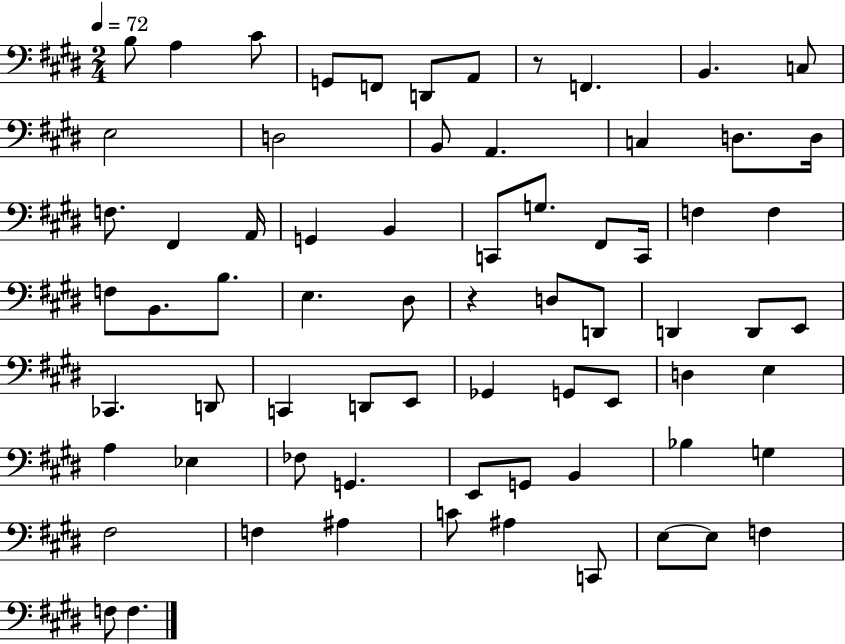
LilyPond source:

{
  \clef bass
  \numericTimeSignature
  \time 2/4
  \key e \major
  \tempo 4 = 72
  b8 a4 cis'8 | g,8 f,8 d,8 a,8 | r8 f,4. | b,4. c8 | \break e2 | d2 | b,8 a,4. | c4 d8. d16 | \break f8. fis,4 a,16 | g,4 b,4 | c,8 g8. fis,8 c,16 | f4 f4 | \break f8 b,8. b8. | e4. dis8 | r4 d8 d,8 | d,4 d,8 e,8 | \break ces,4. d,8 | c,4 d,8 e,8 | ges,4 g,8 e,8 | d4 e4 | \break a4 ees4 | fes8 g,4. | e,8 g,8 b,4 | bes4 g4 | \break fis2 | f4 ais4 | c'8 ais4 c,8 | e8~ e8 f4 | \break f8 f4. | \bar "|."
}